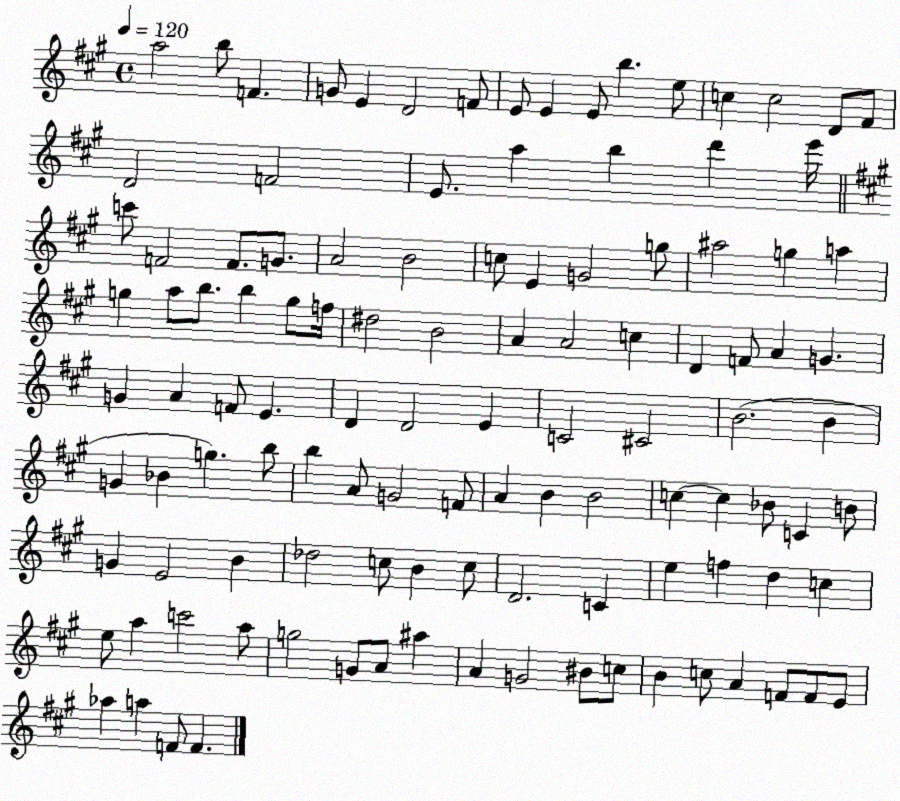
X:1
T:
M:C
L:1/8
Q:1/4=120
K:A
a4 b =F3 | =G E2 D4 =F | E E2 E b3 e | =c2 =c4 D F |
D4 =F4 | E3/2 a2 b2 d'2 e'/2 ||
K:A
=c' =F4 =F3/2 =G3/2 | A4 B4 | =c E2 =G4 =g | ^a4 =g2 =a2 |
=g2 a b3/2 b2 =g =f/2 | ^d4 B4 | A2 A4 =c2 | D2 =F A2 =G3 |
=G2 A2 =F E3 | D2 D4 E2 | =C4 ^C4 | (B6 B2 |
=G2 _B2 =g3) =b | b2 A =G4 =F | A2 B2 B4 | =c2- =c2 _B =C2 =B |
=G2 E4 B2 | _d4 =c B2 =c | D6 =C2 | e2 =f2 d2 =c2 |
e a2 =c'4 a | =g4 =G A ^a2 | A2 =G4 ^B =c | B2 =c A2 =F =F E |
_a2 =a2 =F =F3 |]